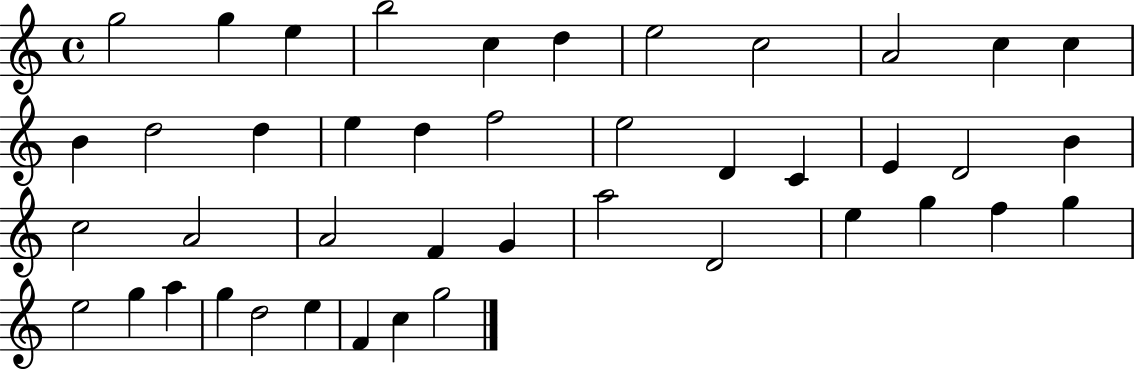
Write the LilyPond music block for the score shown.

{
  \clef treble
  \time 4/4
  \defaultTimeSignature
  \key c \major
  g''2 g''4 e''4 | b''2 c''4 d''4 | e''2 c''2 | a'2 c''4 c''4 | \break b'4 d''2 d''4 | e''4 d''4 f''2 | e''2 d'4 c'4 | e'4 d'2 b'4 | \break c''2 a'2 | a'2 f'4 g'4 | a''2 d'2 | e''4 g''4 f''4 g''4 | \break e''2 g''4 a''4 | g''4 d''2 e''4 | f'4 c''4 g''2 | \bar "|."
}